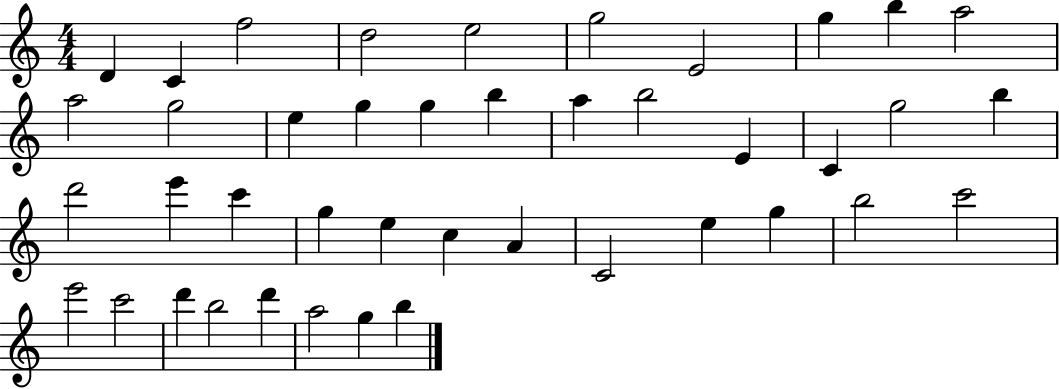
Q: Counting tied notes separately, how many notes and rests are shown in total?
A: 42